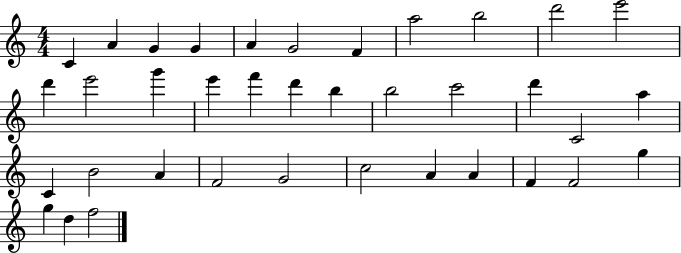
C4/q A4/q G4/q G4/q A4/q G4/h F4/q A5/h B5/h D6/h E6/h D6/q E6/h G6/q E6/q F6/q D6/q B5/q B5/h C6/h D6/q C4/h A5/q C4/q B4/h A4/q F4/h G4/h C5/h A4/q A4/q F4/q F4/h G5/q G5/q D5/q F5/h